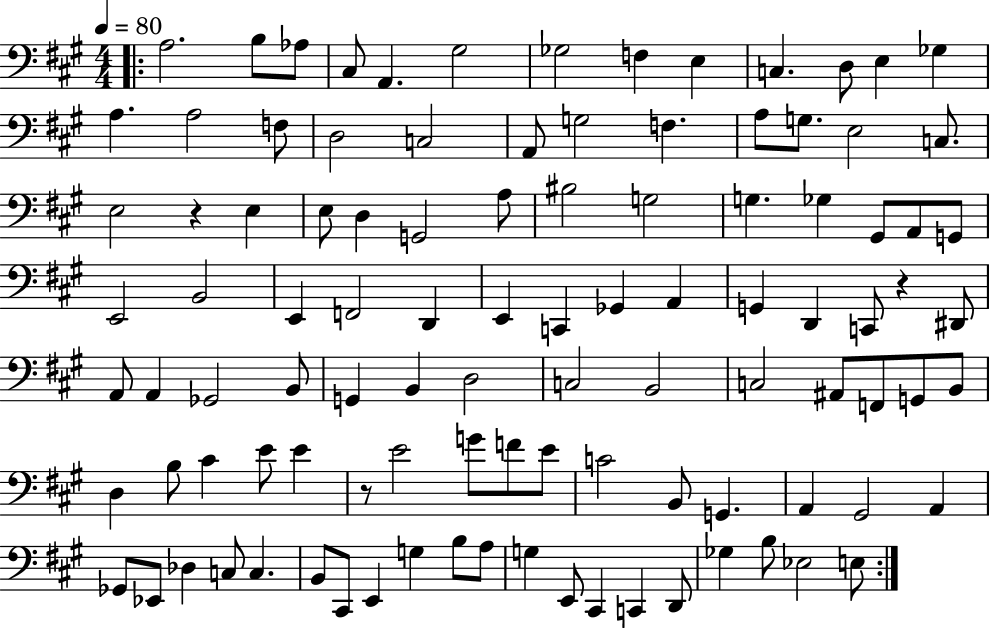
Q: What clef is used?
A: bass